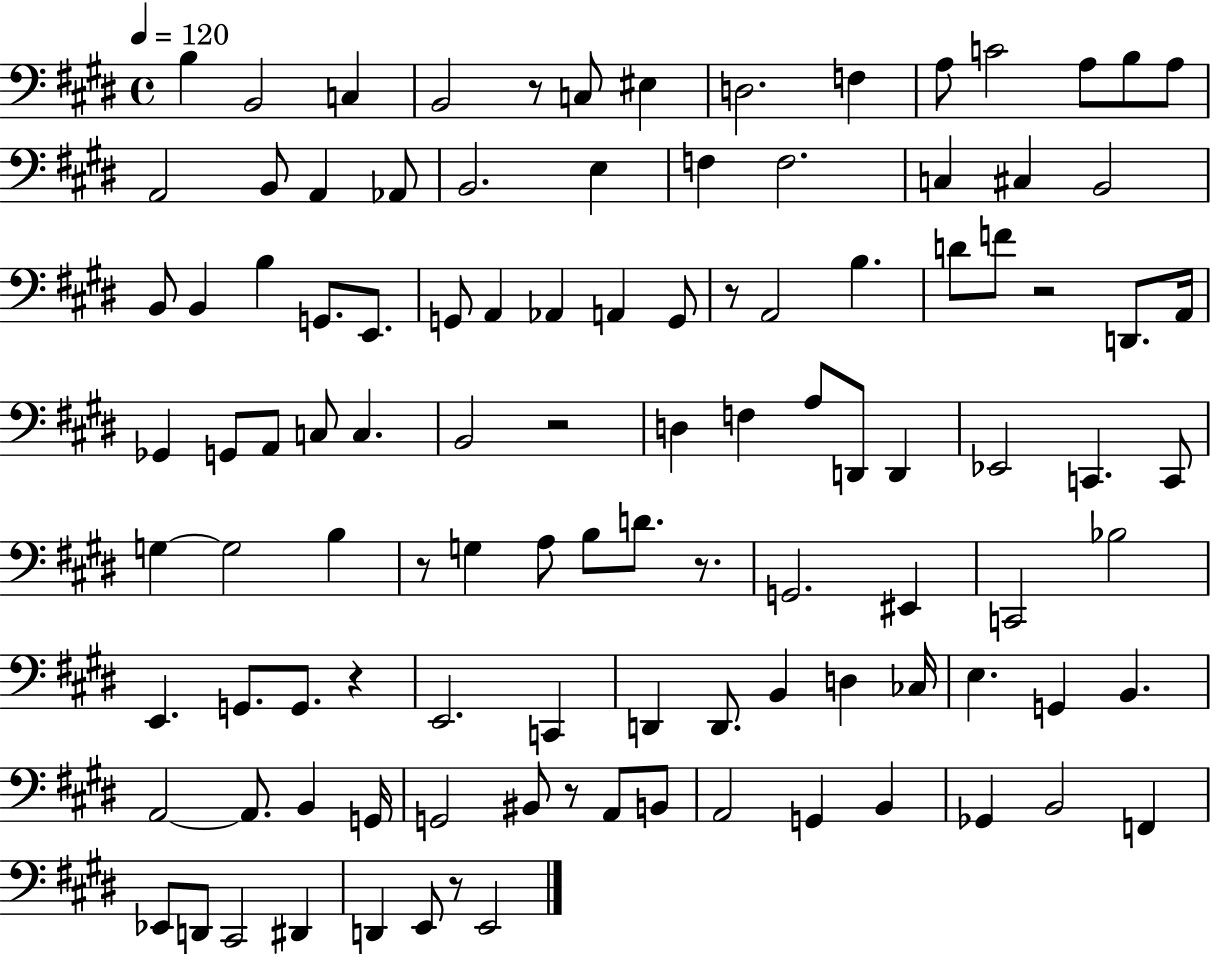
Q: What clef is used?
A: bass